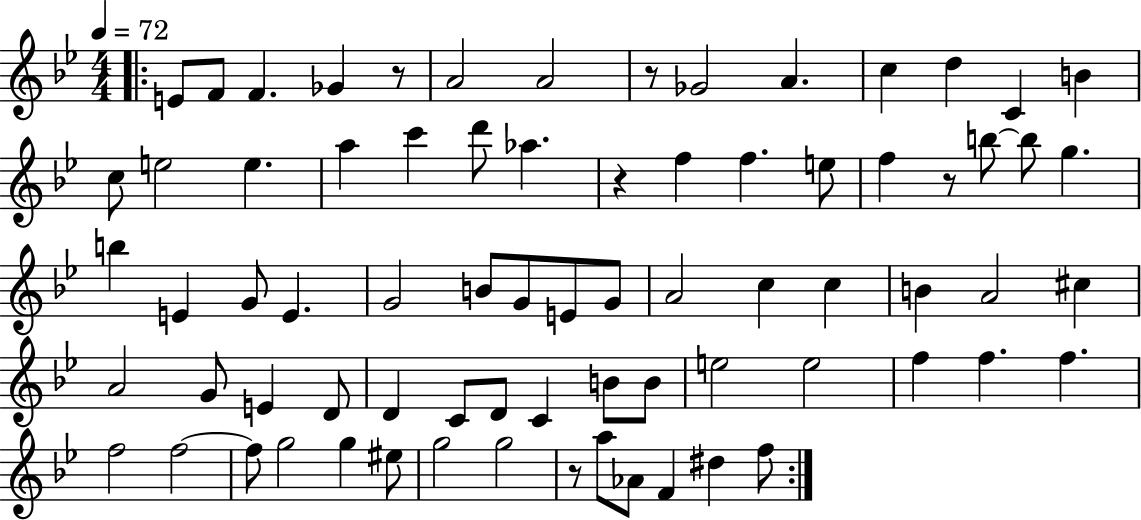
{
  \clef treble
  \numericTimeSignature
  \time 4/4
  \key bes \major
  \tempo 4 = 72
  \repeat volta 2 { \bar ".|:" e'8 f'8 f'4. ges'4 r8 | a'2 a'2 | r8 ges'2 a'4. | c''4 d''4 c'4 b'4 | \break c''8 e''2 e''4. | a''4 c'''4 d'''8 aes''4. | r4 f''4 f''4. e''8 | f''4 r8 b''8~ b''8 g''4. | \break b''4 e'4 g'8 e'4. | g'2 b'8 g'8 e'8 g'8 | a'2 c''4 c''4 | b'4 a'2 cis''4 | \break a'2 g'8 e'4 d'8 | d'4 c'8 d'8 c'4 b'8 b'8 | e''2 e''2 | f''4 f''4. f''4. | \break f''2 f''2~ | f''8 g''2 g''4 eis''8 | g''2 g''2 | r8 a''8 aes'8 f'4 dis''4 f''8 | \break }
}